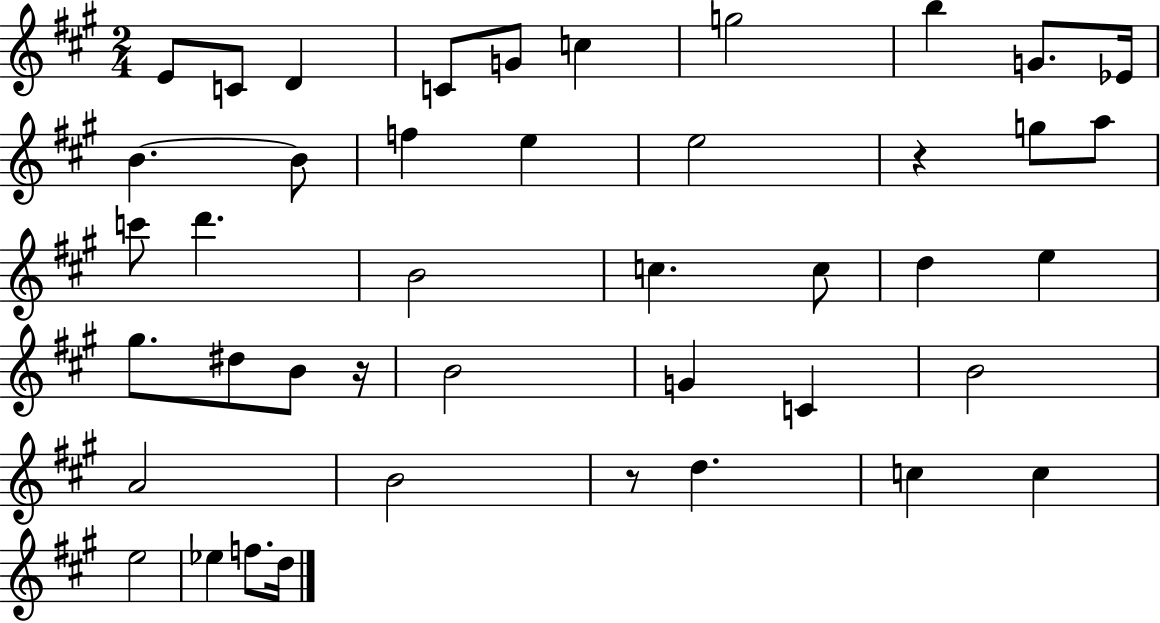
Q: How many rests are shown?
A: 3